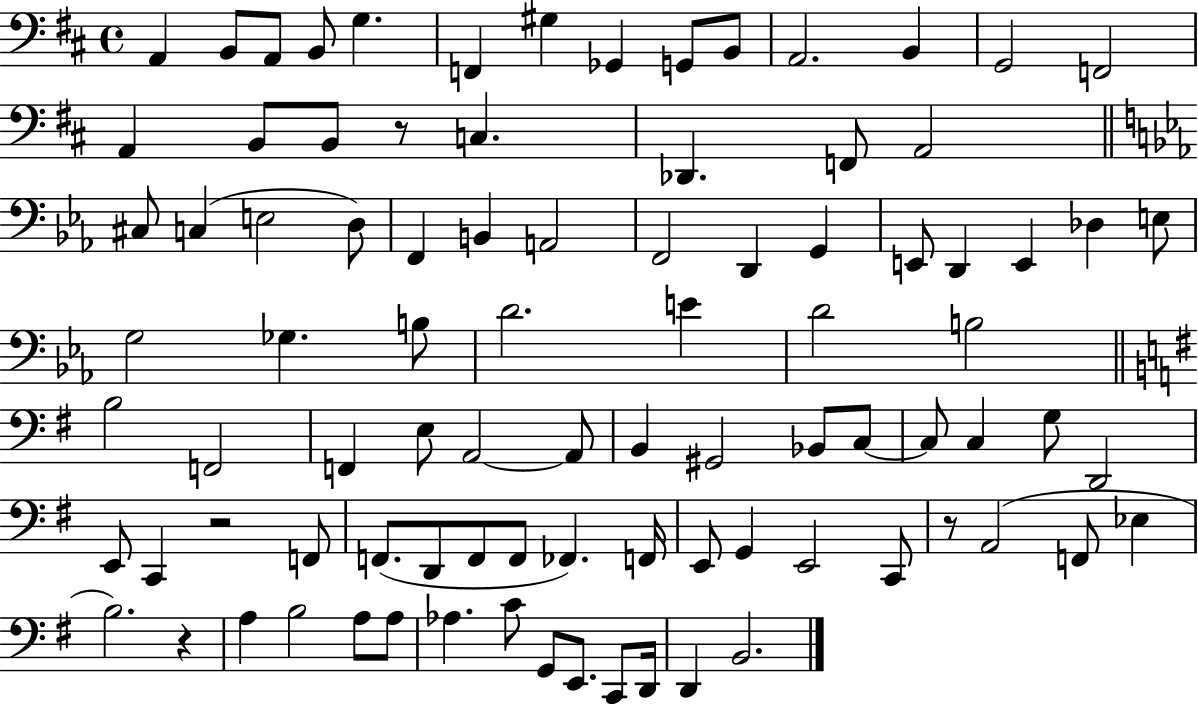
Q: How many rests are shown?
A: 4